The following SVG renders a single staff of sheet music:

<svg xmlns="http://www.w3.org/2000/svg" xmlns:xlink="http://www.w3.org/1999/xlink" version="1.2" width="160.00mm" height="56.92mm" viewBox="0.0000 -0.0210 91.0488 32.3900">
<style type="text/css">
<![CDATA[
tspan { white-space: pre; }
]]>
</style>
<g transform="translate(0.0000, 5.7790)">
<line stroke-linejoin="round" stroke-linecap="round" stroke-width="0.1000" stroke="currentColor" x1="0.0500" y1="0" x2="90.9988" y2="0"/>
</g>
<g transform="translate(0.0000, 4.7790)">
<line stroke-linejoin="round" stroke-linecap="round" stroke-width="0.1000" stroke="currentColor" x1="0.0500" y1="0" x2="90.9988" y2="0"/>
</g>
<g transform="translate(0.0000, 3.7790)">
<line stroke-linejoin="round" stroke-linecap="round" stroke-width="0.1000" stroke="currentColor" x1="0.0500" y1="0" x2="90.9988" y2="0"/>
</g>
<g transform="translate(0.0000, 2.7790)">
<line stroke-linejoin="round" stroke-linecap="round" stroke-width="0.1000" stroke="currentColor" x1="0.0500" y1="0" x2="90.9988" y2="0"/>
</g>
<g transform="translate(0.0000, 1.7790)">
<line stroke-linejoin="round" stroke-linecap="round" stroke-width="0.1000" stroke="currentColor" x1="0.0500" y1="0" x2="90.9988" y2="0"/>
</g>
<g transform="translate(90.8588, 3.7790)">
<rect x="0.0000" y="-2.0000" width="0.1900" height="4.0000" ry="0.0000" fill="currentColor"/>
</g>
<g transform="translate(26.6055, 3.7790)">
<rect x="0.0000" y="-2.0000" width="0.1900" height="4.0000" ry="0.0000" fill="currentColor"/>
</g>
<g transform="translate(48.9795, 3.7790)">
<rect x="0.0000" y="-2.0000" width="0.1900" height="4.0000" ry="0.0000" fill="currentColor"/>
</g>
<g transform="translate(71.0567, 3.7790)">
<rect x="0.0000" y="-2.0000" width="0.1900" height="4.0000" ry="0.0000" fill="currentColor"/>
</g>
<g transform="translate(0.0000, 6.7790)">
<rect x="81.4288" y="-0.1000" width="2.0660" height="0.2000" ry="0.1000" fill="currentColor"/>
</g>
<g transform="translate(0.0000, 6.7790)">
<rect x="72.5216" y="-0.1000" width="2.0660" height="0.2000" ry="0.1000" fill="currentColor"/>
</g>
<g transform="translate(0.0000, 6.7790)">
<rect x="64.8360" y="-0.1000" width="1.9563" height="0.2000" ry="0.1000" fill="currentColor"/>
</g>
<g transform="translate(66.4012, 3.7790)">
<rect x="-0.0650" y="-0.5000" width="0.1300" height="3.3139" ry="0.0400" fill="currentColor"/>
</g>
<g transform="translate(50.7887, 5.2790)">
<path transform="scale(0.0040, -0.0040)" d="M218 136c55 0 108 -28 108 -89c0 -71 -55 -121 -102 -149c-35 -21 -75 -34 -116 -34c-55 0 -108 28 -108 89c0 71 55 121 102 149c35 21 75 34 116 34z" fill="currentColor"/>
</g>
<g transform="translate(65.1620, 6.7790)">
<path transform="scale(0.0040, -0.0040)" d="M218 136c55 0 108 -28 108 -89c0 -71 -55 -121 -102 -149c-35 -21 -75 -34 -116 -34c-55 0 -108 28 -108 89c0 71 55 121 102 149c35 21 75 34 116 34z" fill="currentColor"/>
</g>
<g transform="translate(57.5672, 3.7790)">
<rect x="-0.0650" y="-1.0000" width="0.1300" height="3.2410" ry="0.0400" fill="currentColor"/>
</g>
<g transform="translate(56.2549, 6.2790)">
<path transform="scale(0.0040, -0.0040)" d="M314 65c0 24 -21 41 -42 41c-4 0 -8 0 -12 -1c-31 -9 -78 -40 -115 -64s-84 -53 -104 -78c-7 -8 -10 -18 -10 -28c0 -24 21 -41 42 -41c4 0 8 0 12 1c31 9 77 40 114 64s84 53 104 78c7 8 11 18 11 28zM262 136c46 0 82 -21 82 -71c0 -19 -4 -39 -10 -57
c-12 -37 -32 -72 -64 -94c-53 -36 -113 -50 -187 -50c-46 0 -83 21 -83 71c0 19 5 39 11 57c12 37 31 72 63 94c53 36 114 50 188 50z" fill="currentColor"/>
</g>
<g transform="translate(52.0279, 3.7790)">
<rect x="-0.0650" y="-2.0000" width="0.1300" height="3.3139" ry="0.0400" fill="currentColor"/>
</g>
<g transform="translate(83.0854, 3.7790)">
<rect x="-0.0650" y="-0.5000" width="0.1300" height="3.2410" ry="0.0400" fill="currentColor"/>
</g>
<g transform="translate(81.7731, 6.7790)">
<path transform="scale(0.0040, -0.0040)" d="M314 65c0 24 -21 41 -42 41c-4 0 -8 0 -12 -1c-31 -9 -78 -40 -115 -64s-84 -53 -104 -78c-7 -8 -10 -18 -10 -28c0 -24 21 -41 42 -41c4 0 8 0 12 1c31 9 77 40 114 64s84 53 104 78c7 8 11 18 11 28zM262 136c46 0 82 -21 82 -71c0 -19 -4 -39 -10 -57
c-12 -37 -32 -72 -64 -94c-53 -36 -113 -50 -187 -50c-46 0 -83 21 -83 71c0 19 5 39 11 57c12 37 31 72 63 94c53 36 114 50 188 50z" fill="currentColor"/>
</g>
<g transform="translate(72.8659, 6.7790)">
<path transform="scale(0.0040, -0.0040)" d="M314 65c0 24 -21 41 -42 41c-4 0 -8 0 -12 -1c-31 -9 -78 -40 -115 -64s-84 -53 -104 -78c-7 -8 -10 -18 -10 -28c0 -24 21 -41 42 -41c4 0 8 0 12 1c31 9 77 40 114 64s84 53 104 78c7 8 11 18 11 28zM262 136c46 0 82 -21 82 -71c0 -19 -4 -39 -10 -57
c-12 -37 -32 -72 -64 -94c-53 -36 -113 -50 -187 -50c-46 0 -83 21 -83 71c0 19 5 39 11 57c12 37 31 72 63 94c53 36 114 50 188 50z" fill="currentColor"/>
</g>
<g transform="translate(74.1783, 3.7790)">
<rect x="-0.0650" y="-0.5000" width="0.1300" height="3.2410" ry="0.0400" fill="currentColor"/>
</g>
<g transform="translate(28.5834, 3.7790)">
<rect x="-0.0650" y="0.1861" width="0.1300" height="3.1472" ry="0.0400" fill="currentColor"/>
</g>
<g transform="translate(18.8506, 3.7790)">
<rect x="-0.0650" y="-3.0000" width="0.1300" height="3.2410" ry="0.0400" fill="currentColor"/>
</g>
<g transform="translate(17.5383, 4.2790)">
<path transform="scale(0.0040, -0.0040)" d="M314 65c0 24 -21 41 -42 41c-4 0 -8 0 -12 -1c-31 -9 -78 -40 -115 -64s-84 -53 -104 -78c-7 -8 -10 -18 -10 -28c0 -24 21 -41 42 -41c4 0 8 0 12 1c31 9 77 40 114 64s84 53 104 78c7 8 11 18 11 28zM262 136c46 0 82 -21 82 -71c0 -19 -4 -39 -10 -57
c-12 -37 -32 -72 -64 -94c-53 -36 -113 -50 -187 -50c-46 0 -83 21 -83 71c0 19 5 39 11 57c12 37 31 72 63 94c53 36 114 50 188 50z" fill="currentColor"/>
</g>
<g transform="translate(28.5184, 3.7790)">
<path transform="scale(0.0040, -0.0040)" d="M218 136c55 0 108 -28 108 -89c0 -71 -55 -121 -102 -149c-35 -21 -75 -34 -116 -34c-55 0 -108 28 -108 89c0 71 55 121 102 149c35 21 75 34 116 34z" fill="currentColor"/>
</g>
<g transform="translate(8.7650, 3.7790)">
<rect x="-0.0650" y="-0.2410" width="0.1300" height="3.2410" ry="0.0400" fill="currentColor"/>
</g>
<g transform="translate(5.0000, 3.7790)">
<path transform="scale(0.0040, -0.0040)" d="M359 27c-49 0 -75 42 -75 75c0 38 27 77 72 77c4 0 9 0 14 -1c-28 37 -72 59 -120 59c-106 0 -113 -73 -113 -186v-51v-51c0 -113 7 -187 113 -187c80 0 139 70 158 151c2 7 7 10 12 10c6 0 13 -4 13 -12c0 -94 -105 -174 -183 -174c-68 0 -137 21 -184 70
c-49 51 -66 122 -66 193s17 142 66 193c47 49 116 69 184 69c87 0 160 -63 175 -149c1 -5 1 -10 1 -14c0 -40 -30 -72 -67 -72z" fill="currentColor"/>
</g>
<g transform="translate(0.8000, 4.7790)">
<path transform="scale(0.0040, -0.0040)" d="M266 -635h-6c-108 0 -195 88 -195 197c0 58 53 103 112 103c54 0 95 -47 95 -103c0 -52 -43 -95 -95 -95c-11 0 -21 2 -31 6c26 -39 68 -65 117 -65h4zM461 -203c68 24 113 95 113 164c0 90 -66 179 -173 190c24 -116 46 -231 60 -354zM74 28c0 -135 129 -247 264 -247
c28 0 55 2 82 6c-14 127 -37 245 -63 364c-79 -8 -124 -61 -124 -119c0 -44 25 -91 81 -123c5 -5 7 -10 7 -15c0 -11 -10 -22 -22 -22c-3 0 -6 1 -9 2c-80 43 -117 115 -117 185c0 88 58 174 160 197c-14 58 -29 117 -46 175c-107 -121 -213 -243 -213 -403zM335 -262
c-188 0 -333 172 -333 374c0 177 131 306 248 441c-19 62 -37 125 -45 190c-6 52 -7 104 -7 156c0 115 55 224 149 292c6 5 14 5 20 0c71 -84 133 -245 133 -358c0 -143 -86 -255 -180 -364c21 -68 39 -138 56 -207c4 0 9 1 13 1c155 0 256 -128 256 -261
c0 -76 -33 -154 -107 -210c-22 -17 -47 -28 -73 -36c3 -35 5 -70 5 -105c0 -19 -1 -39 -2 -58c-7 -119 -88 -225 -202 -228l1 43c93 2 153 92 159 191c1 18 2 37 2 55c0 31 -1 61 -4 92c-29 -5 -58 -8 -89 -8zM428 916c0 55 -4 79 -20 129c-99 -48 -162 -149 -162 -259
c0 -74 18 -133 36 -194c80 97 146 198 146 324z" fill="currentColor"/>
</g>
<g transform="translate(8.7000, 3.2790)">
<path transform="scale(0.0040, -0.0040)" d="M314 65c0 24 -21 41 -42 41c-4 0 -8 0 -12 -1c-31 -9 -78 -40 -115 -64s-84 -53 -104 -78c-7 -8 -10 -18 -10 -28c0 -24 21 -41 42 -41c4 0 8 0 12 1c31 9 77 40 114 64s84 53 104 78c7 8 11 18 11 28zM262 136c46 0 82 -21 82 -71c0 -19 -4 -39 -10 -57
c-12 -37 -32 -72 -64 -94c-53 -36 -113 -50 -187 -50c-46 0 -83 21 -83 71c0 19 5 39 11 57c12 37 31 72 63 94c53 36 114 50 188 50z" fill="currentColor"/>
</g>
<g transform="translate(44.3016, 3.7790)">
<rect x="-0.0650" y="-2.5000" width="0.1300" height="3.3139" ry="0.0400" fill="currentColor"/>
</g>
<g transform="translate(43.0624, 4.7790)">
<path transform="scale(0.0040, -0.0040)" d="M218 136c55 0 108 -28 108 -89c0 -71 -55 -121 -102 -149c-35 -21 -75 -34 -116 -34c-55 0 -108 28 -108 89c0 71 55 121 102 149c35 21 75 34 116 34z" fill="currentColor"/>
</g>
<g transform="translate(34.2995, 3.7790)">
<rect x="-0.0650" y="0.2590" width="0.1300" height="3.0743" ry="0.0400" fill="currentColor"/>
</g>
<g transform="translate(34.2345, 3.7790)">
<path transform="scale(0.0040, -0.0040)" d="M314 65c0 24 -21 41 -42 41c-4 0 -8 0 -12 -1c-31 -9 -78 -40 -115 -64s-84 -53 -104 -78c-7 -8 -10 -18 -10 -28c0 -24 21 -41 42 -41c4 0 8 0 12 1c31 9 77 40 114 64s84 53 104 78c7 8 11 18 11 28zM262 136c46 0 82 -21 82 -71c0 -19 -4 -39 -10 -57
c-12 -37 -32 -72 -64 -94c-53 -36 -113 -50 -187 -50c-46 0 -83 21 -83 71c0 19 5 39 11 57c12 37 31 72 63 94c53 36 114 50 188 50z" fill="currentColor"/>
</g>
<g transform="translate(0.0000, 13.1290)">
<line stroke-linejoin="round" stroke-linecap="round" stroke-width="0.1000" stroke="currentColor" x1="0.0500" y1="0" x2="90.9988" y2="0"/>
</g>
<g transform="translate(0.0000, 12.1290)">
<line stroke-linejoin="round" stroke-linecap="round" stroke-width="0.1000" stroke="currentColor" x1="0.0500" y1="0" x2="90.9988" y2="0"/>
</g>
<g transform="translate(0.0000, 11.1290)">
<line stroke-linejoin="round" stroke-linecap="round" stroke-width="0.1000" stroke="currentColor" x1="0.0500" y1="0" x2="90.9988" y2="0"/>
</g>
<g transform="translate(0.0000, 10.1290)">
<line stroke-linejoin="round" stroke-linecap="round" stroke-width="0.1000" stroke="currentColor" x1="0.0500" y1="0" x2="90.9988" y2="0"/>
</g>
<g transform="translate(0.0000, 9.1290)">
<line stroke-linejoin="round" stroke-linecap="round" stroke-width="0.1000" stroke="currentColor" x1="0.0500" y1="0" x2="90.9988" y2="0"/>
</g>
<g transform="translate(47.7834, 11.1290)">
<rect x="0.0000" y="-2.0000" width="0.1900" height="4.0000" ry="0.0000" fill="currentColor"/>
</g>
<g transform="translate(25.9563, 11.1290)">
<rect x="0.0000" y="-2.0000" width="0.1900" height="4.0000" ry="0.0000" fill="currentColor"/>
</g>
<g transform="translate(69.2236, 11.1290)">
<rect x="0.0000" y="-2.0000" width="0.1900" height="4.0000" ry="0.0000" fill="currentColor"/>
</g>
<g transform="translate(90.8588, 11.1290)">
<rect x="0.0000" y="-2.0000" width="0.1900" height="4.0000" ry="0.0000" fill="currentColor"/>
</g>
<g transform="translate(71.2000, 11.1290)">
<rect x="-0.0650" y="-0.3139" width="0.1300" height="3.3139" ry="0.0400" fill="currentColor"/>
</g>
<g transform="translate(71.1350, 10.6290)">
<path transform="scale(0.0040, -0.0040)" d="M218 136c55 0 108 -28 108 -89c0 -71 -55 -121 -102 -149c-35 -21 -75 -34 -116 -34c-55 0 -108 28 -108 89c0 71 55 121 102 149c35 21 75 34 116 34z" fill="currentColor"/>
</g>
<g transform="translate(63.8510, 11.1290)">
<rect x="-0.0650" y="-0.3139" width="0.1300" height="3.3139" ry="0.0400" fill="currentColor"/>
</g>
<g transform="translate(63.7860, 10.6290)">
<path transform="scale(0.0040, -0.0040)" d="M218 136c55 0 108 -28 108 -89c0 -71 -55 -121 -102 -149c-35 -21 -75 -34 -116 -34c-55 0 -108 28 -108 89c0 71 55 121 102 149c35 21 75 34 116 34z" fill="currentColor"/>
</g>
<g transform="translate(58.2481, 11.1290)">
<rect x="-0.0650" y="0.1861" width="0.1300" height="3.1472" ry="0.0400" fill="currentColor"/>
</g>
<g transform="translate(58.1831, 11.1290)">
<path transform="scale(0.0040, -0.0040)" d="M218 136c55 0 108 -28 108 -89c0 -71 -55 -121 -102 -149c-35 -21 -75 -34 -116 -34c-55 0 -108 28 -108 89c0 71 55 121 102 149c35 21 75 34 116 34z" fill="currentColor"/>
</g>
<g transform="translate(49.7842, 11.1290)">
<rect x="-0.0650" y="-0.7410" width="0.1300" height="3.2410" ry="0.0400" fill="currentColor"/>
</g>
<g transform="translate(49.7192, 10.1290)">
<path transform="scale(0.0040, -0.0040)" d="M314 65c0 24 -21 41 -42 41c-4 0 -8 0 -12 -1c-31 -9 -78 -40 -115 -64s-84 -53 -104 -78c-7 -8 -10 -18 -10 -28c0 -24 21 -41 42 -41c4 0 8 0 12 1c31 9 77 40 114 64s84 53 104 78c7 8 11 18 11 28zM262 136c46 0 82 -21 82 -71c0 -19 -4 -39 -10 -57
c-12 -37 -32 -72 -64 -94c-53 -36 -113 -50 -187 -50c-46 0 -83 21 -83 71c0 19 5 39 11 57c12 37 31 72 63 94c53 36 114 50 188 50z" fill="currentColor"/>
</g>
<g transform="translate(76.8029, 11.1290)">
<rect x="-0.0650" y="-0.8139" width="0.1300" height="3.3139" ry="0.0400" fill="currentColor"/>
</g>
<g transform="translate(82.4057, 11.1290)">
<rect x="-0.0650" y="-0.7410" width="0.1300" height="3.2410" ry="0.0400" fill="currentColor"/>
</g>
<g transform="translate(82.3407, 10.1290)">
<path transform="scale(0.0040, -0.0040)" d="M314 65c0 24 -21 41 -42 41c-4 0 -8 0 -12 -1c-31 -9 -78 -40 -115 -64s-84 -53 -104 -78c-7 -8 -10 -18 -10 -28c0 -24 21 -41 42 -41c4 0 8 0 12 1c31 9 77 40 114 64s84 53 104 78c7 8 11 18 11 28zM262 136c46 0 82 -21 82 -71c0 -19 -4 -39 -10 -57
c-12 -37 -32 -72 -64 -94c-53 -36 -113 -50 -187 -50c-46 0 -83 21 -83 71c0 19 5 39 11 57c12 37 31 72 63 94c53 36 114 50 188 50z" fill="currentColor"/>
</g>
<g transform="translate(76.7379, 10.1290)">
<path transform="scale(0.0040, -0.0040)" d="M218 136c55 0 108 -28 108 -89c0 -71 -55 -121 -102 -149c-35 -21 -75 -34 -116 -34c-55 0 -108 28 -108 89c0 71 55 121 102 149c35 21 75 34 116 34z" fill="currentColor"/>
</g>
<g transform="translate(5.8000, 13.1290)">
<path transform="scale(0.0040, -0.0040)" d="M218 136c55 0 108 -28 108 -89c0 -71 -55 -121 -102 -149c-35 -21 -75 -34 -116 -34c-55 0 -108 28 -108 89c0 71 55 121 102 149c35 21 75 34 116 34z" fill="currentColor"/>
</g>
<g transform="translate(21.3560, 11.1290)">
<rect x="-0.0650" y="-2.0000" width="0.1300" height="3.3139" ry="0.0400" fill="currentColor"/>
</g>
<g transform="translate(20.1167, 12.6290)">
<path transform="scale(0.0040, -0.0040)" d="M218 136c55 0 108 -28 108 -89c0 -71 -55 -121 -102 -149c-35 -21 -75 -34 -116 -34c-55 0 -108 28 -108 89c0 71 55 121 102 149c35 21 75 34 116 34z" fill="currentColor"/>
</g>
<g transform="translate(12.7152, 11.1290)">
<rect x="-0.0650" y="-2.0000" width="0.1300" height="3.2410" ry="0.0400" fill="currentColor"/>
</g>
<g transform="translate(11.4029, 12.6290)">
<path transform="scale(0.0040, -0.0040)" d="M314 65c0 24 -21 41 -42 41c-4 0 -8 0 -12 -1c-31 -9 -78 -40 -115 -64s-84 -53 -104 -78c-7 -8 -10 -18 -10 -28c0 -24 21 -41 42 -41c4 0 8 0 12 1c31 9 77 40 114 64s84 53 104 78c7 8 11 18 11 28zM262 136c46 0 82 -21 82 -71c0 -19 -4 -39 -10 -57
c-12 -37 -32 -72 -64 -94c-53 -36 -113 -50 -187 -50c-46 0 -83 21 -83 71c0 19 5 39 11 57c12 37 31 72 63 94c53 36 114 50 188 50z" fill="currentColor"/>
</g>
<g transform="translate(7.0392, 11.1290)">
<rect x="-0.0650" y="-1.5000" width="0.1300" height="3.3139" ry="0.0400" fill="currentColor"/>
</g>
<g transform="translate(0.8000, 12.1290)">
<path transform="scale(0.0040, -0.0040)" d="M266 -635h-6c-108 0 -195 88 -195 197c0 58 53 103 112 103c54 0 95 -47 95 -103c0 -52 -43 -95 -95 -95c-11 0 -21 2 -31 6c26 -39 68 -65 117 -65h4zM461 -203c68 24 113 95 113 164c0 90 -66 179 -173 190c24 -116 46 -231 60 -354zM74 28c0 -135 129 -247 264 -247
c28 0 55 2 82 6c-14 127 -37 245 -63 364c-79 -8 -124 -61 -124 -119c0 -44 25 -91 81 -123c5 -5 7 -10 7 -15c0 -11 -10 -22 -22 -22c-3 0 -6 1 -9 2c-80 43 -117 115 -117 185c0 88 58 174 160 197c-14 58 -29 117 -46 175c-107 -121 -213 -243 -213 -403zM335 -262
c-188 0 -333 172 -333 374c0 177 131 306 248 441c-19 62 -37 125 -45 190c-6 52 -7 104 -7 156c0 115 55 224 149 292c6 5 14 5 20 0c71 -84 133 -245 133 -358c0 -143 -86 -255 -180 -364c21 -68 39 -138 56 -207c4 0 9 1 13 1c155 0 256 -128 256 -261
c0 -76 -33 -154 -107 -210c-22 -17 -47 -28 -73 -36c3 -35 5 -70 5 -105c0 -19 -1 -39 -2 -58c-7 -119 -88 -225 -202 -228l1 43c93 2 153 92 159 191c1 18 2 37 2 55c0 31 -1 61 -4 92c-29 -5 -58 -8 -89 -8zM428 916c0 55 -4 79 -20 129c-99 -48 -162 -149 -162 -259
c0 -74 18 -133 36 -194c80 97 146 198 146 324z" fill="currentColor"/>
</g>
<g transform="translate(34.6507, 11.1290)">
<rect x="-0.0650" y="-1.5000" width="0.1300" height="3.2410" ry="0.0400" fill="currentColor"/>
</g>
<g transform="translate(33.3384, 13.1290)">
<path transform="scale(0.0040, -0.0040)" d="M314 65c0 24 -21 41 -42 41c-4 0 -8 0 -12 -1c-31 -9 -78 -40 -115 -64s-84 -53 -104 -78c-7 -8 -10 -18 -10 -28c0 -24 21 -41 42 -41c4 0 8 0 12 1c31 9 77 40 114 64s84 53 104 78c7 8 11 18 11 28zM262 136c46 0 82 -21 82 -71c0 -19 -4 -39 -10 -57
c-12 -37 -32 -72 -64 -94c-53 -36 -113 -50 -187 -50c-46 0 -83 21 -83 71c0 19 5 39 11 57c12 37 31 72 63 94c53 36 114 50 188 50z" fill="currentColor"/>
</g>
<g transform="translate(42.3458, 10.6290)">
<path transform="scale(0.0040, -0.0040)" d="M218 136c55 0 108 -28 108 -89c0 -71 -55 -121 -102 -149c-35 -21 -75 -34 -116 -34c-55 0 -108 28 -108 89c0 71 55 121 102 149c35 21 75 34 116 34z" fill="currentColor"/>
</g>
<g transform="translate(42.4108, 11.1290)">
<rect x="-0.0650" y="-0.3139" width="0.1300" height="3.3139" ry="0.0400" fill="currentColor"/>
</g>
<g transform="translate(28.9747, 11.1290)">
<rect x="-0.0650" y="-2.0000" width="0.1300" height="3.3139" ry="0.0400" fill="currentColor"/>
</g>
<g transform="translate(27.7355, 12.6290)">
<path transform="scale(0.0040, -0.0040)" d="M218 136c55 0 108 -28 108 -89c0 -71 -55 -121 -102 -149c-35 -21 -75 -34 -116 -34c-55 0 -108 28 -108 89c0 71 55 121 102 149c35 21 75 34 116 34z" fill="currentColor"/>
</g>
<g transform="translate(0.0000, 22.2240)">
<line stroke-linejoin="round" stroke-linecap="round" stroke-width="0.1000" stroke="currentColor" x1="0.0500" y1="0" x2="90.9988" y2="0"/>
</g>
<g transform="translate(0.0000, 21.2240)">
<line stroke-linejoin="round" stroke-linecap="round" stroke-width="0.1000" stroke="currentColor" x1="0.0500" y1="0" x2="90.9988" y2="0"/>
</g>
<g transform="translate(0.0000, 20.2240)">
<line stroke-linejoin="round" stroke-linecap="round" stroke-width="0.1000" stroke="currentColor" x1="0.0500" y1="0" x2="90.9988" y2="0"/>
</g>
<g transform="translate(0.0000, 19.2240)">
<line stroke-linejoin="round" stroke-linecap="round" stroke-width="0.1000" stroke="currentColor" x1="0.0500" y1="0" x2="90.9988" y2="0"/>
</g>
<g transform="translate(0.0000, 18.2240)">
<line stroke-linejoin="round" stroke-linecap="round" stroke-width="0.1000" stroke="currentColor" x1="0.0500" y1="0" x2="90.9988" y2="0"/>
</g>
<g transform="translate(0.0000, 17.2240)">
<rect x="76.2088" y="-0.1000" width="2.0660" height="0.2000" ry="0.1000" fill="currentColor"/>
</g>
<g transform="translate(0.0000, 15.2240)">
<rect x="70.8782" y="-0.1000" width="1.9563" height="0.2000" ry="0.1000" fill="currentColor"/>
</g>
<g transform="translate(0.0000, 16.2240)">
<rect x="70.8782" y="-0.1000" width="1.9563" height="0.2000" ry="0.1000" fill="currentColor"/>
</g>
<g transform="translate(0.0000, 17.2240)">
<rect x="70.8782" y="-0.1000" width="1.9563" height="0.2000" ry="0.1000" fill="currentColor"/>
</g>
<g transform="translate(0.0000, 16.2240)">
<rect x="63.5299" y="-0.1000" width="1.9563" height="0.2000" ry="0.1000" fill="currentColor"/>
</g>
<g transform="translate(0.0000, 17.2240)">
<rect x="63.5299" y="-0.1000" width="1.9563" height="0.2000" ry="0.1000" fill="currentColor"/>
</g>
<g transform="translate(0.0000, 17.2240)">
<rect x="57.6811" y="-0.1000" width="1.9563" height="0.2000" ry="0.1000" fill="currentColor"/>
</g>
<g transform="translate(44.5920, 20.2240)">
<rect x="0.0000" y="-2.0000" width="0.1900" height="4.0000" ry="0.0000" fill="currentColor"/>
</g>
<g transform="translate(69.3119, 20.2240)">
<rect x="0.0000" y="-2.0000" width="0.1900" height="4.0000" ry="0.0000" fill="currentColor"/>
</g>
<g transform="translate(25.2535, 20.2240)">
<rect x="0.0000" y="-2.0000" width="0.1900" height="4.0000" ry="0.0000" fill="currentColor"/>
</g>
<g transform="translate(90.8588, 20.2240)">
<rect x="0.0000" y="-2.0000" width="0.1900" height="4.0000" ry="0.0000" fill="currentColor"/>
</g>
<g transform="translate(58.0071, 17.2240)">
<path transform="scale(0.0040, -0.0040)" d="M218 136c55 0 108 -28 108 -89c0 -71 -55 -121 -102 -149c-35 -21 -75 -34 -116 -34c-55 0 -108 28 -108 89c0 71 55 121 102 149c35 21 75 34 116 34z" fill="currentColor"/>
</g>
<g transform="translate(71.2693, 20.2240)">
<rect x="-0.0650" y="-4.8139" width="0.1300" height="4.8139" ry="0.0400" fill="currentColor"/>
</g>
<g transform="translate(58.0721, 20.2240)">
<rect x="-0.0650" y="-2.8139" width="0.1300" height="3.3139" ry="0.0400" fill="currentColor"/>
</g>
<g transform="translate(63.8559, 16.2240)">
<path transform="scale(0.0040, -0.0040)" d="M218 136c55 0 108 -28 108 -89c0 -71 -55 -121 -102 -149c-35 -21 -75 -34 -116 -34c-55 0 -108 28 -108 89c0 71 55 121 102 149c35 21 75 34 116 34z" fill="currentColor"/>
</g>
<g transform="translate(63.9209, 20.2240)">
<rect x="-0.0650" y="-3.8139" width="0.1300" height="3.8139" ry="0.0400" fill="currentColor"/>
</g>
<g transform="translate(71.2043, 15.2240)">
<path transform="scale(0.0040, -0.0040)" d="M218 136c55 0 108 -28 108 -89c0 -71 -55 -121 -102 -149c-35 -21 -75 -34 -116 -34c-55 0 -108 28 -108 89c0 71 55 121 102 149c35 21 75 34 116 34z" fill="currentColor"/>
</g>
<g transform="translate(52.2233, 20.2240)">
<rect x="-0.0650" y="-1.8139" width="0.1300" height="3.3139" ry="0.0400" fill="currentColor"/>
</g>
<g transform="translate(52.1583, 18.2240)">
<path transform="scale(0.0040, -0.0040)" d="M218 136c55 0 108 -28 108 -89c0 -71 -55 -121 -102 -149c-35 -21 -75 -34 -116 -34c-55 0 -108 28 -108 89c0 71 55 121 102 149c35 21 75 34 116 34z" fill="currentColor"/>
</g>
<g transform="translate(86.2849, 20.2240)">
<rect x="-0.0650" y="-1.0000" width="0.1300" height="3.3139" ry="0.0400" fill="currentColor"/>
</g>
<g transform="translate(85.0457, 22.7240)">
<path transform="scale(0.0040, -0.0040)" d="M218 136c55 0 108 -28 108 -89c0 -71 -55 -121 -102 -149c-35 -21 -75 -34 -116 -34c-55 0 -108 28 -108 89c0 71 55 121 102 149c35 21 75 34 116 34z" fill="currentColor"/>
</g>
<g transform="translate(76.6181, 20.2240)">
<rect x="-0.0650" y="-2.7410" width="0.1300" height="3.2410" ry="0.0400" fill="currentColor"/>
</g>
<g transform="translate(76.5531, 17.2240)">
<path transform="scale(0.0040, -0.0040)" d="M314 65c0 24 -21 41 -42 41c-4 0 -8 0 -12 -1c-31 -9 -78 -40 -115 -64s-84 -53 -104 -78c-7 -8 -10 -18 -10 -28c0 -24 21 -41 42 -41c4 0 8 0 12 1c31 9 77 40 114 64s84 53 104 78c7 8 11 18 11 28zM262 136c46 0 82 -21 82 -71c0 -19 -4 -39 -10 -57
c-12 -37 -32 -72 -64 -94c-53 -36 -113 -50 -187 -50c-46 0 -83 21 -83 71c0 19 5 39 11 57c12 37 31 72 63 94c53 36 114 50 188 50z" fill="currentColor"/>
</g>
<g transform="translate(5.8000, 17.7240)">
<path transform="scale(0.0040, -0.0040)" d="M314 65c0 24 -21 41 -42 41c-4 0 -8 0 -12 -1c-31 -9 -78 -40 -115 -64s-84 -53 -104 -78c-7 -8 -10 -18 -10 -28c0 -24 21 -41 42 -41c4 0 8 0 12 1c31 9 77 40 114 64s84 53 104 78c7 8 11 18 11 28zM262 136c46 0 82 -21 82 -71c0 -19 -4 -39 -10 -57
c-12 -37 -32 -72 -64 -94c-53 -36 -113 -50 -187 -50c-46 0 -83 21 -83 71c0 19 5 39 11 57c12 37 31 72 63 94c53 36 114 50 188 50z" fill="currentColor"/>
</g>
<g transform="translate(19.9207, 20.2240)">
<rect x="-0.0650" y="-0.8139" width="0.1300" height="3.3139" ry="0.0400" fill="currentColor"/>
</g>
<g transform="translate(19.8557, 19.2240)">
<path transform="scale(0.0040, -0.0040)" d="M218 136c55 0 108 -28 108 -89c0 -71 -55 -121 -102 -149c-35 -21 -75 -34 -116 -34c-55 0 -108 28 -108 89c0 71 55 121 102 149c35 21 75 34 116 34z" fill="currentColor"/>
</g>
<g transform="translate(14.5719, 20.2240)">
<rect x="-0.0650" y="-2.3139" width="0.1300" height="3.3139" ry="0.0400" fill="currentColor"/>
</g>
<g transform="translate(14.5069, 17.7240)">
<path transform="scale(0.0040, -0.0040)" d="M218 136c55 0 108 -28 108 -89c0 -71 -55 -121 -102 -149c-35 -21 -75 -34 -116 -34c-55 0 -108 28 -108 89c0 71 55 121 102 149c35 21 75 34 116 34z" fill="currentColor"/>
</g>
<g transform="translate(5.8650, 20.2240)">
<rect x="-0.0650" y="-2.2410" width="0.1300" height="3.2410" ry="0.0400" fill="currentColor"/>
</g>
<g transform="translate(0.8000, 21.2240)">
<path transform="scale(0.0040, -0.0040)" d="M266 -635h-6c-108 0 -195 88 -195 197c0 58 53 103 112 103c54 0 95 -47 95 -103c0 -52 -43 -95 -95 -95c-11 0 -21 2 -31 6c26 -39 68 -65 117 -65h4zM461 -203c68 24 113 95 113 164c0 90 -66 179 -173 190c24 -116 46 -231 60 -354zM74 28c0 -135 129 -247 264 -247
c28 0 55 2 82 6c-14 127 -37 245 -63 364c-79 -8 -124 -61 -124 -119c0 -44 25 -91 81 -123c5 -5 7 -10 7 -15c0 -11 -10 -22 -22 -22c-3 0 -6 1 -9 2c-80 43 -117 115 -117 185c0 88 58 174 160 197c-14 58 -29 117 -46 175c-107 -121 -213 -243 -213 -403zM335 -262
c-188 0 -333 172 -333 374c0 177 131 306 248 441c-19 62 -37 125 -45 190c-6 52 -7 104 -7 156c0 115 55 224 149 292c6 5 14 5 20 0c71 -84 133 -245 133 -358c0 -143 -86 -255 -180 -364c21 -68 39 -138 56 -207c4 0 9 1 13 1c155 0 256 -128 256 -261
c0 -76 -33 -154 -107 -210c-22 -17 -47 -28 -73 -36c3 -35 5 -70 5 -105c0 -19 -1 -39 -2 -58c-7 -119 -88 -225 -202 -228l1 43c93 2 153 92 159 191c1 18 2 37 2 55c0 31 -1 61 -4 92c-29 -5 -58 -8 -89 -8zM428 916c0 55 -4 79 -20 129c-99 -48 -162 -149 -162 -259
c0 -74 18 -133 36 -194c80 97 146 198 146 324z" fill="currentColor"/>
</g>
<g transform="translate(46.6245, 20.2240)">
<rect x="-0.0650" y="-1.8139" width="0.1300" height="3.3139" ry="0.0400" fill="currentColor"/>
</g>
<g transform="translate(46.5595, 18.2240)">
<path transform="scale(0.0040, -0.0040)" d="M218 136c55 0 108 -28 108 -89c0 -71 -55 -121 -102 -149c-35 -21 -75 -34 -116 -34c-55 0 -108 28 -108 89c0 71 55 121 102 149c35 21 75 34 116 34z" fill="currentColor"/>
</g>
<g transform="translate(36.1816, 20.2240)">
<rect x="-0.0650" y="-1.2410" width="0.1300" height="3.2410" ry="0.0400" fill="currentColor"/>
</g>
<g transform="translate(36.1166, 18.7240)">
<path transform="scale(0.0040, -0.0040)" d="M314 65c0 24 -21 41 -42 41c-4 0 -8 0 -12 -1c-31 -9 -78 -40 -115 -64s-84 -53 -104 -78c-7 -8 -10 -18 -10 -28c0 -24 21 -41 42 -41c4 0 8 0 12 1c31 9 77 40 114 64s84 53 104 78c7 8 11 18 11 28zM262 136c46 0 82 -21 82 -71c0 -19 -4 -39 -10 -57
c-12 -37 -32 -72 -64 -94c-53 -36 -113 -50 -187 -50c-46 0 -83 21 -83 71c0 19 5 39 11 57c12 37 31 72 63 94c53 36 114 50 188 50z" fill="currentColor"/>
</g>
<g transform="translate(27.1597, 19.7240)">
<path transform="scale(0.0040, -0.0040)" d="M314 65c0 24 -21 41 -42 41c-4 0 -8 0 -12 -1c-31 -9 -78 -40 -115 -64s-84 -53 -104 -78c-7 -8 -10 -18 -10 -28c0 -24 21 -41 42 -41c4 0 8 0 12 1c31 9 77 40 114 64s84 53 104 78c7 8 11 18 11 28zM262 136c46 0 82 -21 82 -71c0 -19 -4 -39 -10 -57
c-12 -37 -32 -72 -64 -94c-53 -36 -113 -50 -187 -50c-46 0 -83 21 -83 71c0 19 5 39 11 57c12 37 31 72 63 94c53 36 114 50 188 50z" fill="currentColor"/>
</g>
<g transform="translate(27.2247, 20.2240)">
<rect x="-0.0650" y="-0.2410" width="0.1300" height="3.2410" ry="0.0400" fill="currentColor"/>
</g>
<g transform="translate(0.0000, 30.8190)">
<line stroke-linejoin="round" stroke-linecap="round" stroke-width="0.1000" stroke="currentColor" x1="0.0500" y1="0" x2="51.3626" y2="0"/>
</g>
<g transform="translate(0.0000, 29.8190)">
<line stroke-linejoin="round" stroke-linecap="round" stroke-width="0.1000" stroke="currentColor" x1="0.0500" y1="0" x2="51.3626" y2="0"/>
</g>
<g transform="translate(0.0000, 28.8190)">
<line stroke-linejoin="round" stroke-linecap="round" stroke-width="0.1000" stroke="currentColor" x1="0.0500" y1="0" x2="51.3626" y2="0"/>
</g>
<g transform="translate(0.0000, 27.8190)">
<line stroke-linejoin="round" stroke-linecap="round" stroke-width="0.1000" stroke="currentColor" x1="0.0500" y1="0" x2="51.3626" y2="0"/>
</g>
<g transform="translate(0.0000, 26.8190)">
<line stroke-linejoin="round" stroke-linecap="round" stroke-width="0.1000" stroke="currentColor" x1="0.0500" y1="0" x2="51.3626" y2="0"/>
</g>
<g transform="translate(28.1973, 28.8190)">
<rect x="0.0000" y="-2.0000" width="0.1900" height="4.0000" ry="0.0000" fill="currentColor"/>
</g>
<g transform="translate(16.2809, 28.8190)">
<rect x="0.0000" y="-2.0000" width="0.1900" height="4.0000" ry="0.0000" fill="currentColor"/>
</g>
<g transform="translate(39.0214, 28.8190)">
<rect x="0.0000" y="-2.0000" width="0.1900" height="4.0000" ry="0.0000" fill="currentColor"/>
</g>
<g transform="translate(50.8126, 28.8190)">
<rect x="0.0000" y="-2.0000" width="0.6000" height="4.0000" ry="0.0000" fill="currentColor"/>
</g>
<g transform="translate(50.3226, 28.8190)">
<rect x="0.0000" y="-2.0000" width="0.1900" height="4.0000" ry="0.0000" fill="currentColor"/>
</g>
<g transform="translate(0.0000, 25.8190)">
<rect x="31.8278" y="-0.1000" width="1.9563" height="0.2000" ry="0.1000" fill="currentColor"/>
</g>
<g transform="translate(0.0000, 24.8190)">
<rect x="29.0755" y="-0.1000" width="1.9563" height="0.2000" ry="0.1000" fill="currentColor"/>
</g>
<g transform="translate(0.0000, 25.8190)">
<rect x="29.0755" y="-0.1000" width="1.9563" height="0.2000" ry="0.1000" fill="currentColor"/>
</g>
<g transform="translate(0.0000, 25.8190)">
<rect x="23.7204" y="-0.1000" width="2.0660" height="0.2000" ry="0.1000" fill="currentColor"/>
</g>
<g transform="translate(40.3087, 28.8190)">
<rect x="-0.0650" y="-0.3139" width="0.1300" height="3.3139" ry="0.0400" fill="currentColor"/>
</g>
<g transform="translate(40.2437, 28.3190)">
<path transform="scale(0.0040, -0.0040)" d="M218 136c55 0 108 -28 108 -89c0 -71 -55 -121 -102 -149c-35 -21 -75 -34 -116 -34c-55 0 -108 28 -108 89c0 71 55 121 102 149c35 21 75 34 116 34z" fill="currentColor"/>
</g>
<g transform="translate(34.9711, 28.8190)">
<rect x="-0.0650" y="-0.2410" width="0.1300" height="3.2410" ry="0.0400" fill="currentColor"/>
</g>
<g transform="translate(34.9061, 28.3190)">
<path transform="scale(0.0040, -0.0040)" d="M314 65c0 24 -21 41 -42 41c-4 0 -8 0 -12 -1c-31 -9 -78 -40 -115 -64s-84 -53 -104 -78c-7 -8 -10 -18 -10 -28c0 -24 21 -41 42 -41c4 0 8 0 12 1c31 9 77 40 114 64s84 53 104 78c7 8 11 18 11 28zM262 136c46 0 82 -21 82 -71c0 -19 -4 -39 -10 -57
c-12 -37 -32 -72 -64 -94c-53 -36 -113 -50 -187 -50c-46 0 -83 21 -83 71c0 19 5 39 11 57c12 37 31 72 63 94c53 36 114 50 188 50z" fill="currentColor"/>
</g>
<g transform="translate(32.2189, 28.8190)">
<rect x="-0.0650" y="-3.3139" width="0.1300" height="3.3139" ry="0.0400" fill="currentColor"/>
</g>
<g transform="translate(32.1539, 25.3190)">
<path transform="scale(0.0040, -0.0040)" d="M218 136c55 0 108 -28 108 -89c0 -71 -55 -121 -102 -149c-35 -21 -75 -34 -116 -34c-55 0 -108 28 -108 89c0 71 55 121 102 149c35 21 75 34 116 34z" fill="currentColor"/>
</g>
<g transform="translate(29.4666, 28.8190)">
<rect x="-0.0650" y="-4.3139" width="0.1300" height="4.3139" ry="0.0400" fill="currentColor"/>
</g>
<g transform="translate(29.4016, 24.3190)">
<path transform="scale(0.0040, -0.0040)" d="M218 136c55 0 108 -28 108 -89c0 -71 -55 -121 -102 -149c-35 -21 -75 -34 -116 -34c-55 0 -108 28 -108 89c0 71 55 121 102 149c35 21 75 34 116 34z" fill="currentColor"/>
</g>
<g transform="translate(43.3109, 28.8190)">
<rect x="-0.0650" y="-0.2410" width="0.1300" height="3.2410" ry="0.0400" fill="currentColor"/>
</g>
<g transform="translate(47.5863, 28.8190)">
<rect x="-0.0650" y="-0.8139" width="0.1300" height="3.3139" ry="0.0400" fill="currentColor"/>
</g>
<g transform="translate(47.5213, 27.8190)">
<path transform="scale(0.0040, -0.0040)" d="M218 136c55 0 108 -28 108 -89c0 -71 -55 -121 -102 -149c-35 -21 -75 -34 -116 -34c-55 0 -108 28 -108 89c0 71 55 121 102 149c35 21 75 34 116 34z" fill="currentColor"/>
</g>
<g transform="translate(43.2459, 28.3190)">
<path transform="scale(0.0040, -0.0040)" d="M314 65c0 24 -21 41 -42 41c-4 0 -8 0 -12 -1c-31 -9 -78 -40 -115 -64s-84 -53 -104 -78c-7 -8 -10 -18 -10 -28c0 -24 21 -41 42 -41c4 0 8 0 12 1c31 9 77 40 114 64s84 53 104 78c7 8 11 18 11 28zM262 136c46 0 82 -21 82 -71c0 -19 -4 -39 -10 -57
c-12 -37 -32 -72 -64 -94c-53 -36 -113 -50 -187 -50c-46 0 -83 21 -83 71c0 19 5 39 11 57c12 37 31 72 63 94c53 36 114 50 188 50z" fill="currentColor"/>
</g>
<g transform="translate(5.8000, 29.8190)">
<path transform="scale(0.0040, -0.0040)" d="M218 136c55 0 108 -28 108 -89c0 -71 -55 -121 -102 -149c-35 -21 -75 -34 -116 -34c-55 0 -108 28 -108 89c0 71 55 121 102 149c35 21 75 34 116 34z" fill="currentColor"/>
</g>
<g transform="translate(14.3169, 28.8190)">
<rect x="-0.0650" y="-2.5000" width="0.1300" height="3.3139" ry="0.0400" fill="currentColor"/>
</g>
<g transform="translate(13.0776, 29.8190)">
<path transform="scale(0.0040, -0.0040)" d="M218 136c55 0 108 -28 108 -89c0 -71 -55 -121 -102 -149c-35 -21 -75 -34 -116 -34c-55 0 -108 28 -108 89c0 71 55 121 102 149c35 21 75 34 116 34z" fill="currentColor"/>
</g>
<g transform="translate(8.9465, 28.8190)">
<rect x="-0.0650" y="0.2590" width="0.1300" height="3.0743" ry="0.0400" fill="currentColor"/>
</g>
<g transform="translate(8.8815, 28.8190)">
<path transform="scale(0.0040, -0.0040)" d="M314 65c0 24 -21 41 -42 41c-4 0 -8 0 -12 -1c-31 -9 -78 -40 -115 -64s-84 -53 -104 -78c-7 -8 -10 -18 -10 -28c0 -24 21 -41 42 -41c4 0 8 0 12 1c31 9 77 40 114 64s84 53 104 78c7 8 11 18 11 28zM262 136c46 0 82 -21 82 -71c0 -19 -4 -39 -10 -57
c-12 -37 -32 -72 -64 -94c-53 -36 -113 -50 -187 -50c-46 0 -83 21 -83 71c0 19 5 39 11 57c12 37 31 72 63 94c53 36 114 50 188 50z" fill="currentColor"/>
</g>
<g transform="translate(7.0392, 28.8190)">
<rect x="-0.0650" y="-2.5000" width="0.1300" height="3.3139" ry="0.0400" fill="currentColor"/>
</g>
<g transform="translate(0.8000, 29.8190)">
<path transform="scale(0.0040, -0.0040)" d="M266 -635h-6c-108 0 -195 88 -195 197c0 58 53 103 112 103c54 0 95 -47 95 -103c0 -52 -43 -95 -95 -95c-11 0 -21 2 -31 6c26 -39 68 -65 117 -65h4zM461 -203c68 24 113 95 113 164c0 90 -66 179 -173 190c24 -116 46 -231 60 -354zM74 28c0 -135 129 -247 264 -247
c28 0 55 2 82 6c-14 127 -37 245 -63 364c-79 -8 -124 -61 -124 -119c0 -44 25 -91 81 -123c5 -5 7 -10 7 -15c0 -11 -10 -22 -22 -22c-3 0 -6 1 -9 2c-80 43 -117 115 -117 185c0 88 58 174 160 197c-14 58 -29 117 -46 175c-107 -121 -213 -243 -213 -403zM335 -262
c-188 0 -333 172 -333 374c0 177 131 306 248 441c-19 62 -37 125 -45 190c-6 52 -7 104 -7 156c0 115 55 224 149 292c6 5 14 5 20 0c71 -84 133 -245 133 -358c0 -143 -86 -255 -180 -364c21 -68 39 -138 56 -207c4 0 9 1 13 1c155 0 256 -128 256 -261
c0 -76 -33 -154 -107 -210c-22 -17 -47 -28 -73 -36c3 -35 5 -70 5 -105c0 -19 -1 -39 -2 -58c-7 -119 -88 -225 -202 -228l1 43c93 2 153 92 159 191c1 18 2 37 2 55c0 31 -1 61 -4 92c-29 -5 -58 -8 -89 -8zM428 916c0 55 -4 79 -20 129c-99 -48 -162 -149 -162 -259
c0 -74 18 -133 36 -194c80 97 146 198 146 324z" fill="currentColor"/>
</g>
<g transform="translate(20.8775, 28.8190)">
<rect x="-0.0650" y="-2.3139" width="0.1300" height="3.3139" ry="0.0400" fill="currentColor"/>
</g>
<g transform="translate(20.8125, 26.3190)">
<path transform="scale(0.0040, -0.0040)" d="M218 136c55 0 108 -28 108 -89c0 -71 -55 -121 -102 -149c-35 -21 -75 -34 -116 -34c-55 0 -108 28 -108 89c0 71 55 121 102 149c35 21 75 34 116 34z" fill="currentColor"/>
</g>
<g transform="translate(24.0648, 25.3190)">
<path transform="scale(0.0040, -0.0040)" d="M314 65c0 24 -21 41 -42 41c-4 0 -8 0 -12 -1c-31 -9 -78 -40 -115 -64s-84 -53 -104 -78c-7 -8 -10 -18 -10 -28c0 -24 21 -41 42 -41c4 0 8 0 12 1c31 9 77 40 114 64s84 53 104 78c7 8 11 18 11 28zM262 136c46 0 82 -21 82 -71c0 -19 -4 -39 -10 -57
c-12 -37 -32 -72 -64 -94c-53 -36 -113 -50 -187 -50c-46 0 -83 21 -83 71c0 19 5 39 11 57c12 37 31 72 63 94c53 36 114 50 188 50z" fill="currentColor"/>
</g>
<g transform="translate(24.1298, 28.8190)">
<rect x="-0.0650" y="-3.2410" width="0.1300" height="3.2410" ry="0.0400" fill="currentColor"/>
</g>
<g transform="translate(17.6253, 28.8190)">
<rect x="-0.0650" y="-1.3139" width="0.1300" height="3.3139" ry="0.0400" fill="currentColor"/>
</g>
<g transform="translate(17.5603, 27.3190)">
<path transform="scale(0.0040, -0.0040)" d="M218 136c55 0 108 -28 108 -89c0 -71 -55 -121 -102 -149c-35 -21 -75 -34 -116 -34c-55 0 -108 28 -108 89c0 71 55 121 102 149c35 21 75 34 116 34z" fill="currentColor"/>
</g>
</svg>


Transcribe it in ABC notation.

X:1
T:
M:C
L:1/8
K:C
c4 A4 | B2 B4 G2 | F2 D4 C2 | C4 C4 |
E2 F4 F2 | F2 E4 c2 | d4 B2 c2 | c2 d2 d4 |
g4 g2 d2 | c4 e4 | f2 f2 a2 c'2 | e'2 a4 D2 |
G2 B4 G2 | e2 g2 b4 | d'2 b2 c4 | c2 c4 d2 |]